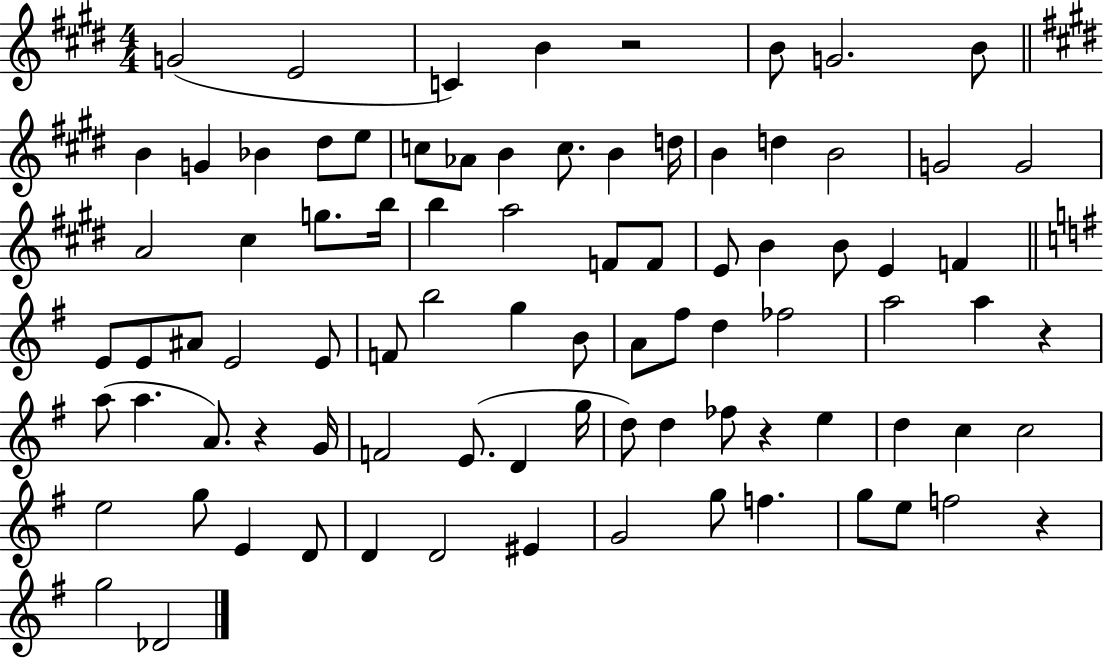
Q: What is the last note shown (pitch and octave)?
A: Db4